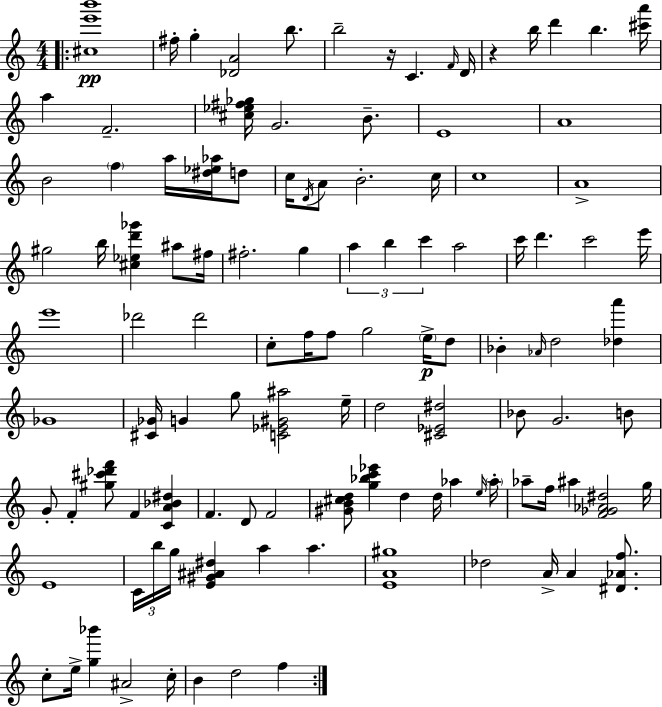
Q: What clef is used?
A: treble